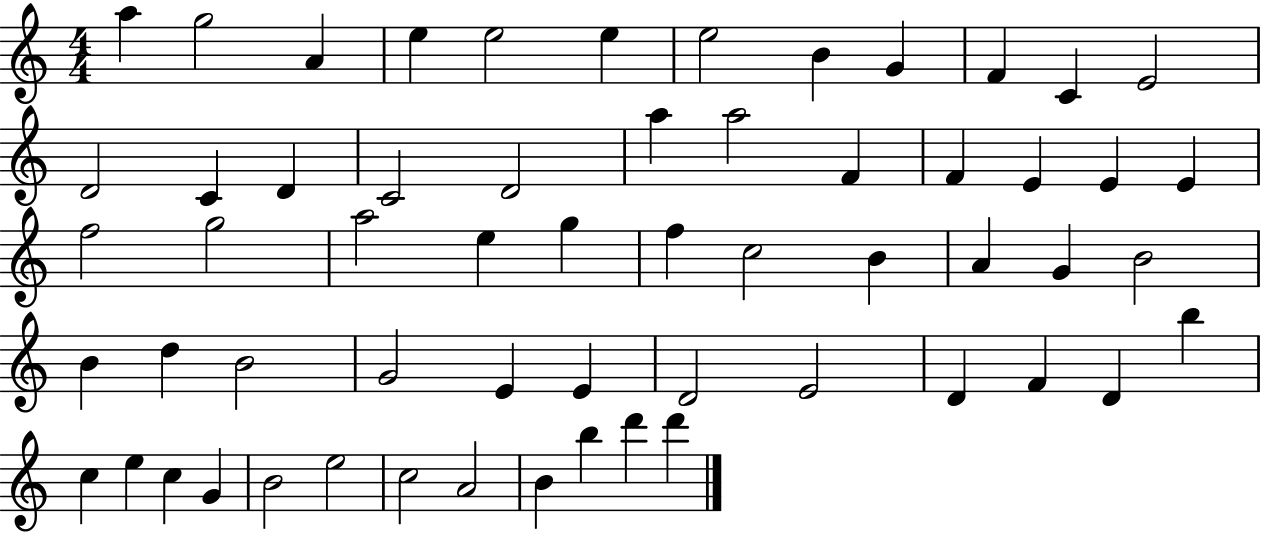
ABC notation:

X:1
T:
M:4/4
L:1/8
K:C
a2 g4 A2 | e2 e4 e2 | e4 B2 G2 | F2 C2 E4 |
D4 C2 D2 | C4 D4 | a2 a4 F2 | F2 E2 E2 E2 |
f4 g4 | a4 e2 g2 | f2 c4 B2 | A2 G2 B4 |
B2 d2 B4 | G4 E2 E2 | D4 E4 | D2 F2 D2 b2 |
c2 e2 c2 G2 | B4 e4 | c4 A4 | B2 b2 d'2 d'2 |]